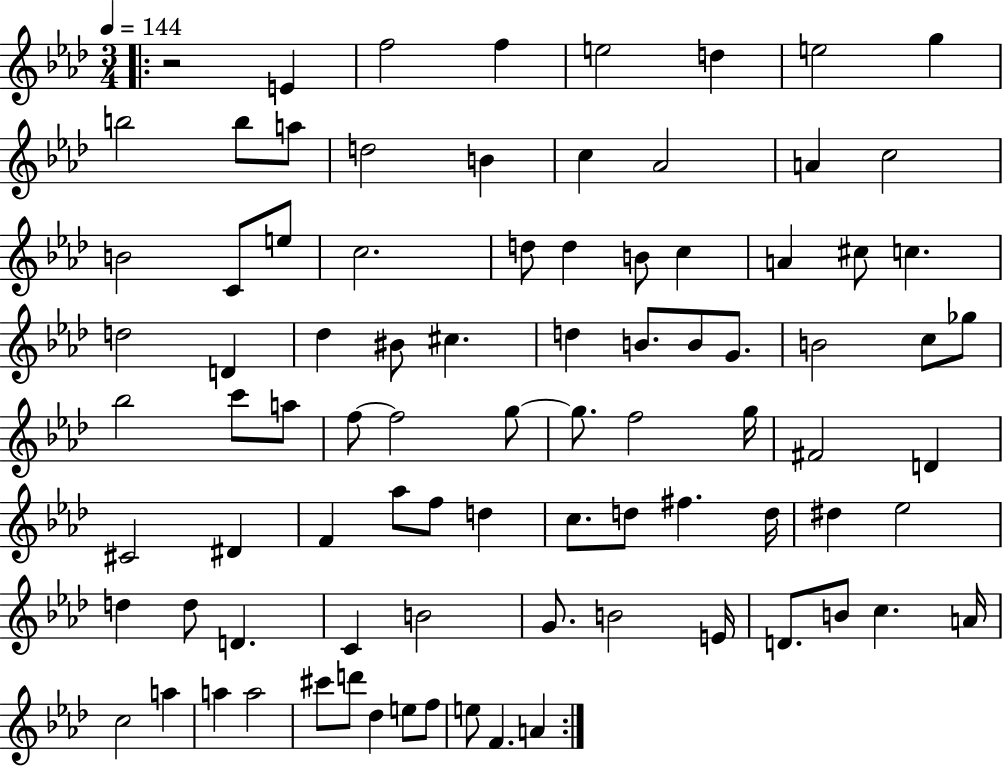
X:1
T:
M:3/4
L:1/8
Q:1/4=144
K:Ab
|: z4 =E2 | f4 f2 | =e4 =d2 | =e4 g2 |
=b4 =b =a | =d4 =B2 | c2 A4 | =A2 c4 |
=B4 C =e | c6 | =d =d2 =B c2 | =A2 ^c =c3 |
=d4 =D2 | d2 ^B ^c3 | =d2 =B3/2 =B G3/2 | =B4 c _g |
b4 c' =a | f- f4 g- | g3/2 f4 g/2 | ^F4 =D2 |
^C4 ^D2 | F2 a f =d2 | c3/2 =d ^f3 =d/2 | ^d2 e4 |
=d2 =d =D3 | C2 =B4 | G3/2 =B4 =E/2 | =D3/2 =B c3 =A/2 |
c4 =a2 | =a2 =a4 | ^c' =d' _d2 =e f | =e F3 =A2 :|